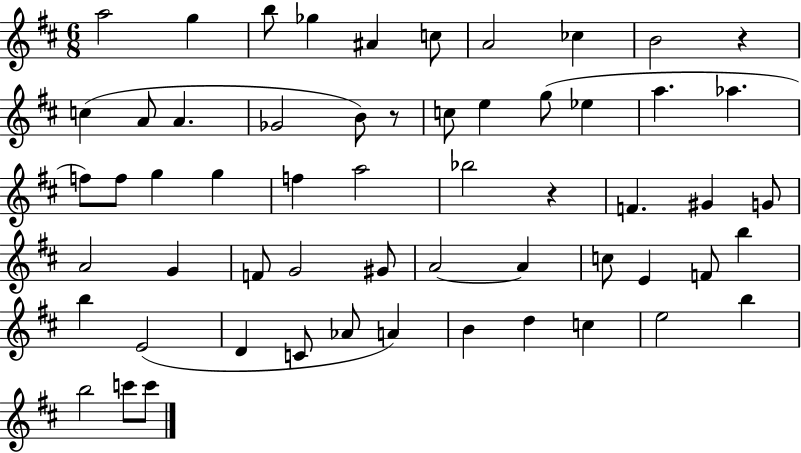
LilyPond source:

{
  \clef treble
  \numericTimeSignature
  \time 6/8
  \key d \major
  a''2 g''4 | b''8 ges''4 ais'4 c''8 | a'2 ces''4 | b'2 r4 | \break c''4( a'8 a'4. | ges'2 b'8) r8 | c''8 e''4 g''8( ees''4 | a''4. aes''4. | \break f''8) f''8 g''4 g''4 | f''4 a''2 | bes''2 r4 | f'4. gis'4 g'8 | \break a'2 g'4 | f'8 g'2 gis'8 | a'2~ a'4 | c''8 e'4 f'8 b''4 | \break b''4 e'2( | d'4 c'8 aes'8 a'4) | b'4 d''4 c''4 | e''2 b''4 | \break b''2 c'''8 c'''8 | \bar "|."
}